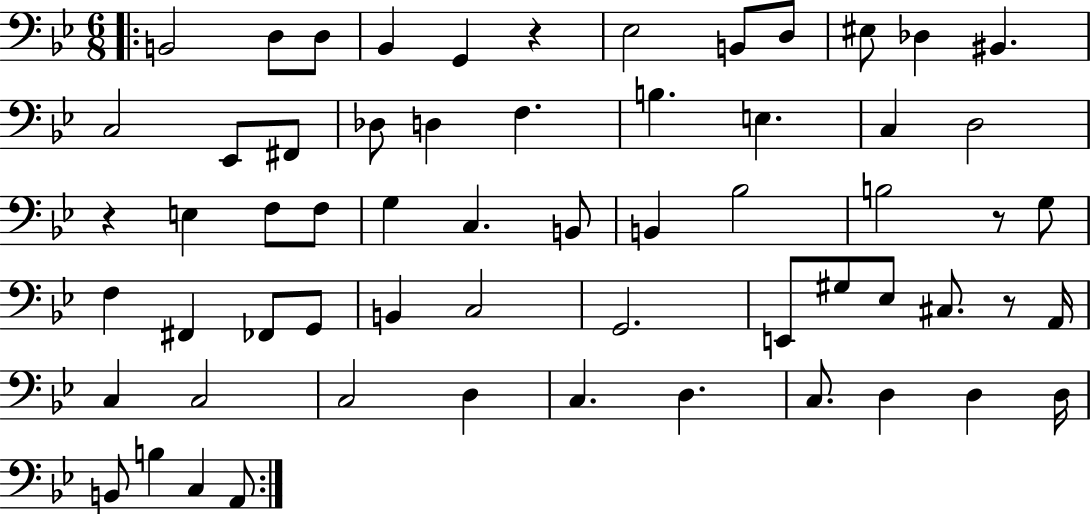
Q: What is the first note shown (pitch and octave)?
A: B2